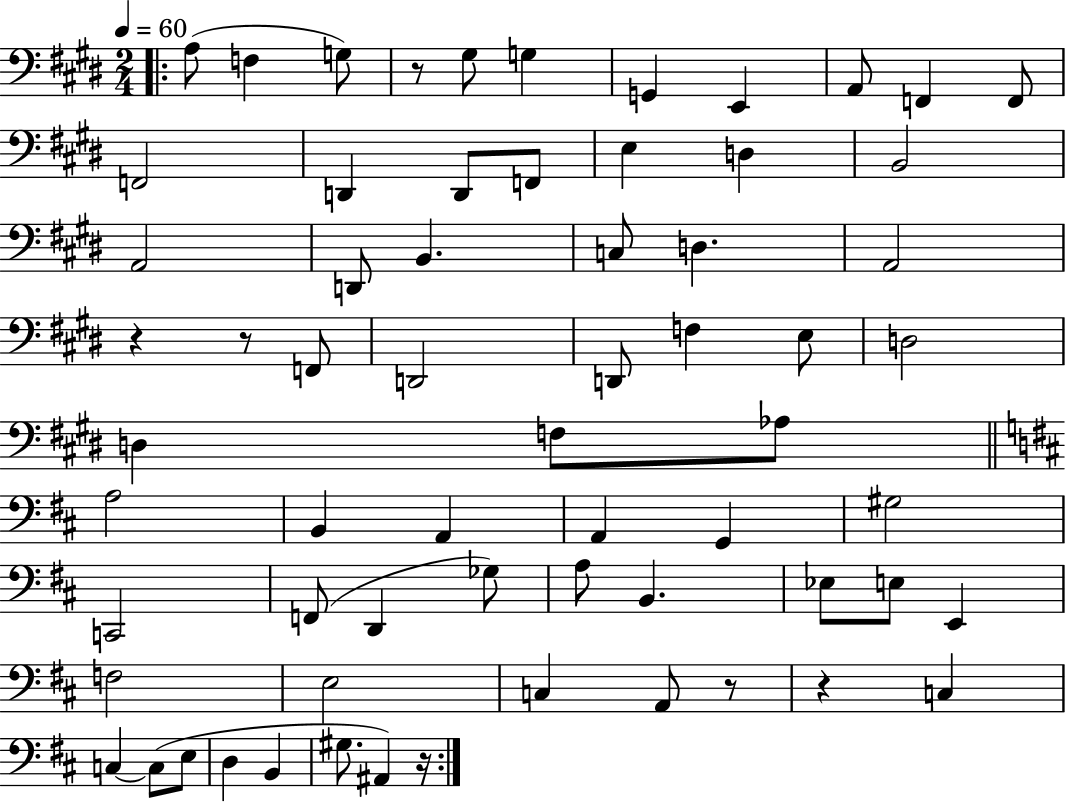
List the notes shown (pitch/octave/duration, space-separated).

A3/e F3/q G3/e R/e G#3/e G3/q G2/q E2/q A2/e F2/q F2/e F2/h D2/q D2/e F2/e E3/q D3/q B2/h A2/h D2/e B2/q. C3/e D3/q. A2/h R/q R/e F2/e D2/h D2/e F3/q E3/e D3/h D3/q F3/e Ab3/e A3/h B2/q A2/q A2/q G2/q G#3/h C2/h F2/e D2/q Gb3/e A3/e B2/q. Eb3/e E3/e E2/q F3/h E3/h C3/q A2/e R/e R/q C3/q C3/q C3/e E3/e D3/q B2/q G#3/e. A#2/q R/s